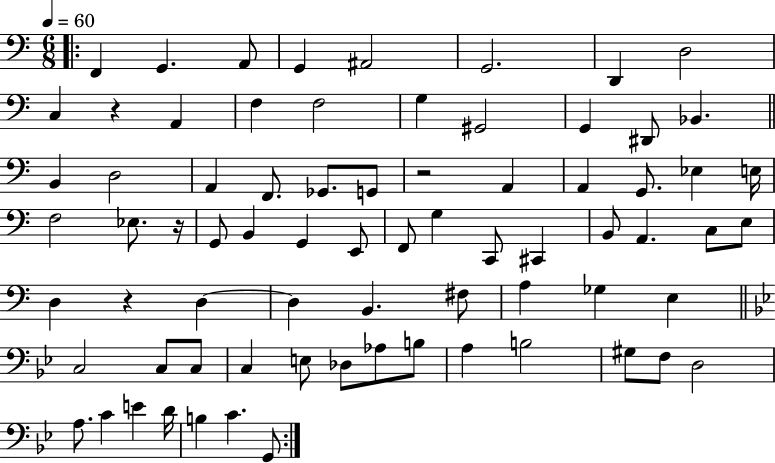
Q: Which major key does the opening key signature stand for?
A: C major